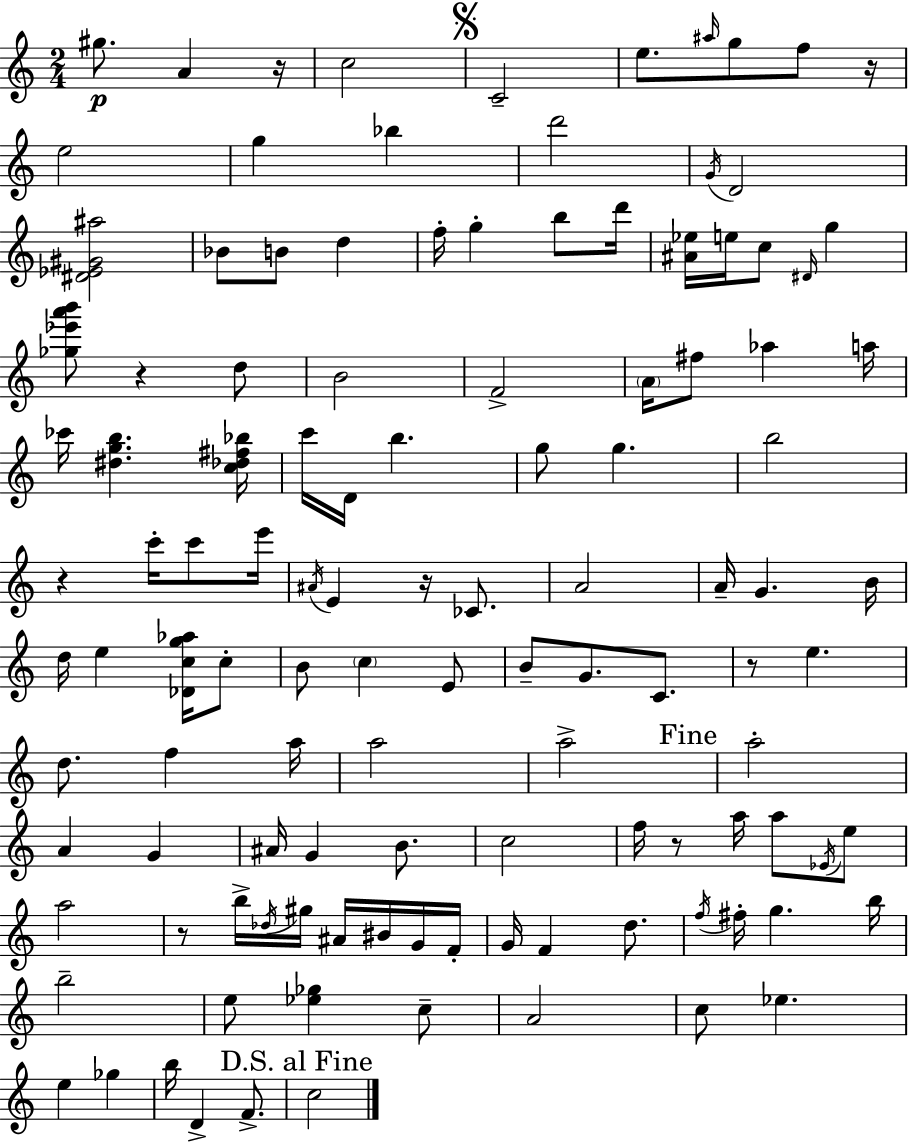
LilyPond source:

{
  \clef treble
  \numericTimeSignature
  \time 2/4
  \key a \minor
  gis''8.\p a'4 r16 | c''2 | \mark \markup { \musicglyph "scripts.segno" } c'2-- | e''8. \grace { ais''16 } g''8 f''8 r16 | \break e''2 | g''4 bes''4 | d'''2 | \acciaccatura { g'16 } d'2 | \break <dis' ees' gis' ais''>2 | bes'8 b'8 d''4 | f''16-. g''4-. b''8 d'''16 | <ais' ees''>16 e''16 c''8 \grace { dis'16 } g''4 | \break <ges'' ees''' a''' b'''>8 r4 d''8 | b'2 | f'2-> | \parenthesize a'16 fis''8 aes''4 a''16 | \break ces'''16 <dis'' g'' b''>4. <c'' des'' fis'' bes''>16 | c'''16 d'16 b''4. | g''8 g''4. | b''2 | \break r4 c'''16-. c'''8 e'''16 | \acciaccatura { ais'16 } e'4 r16 ces'8. | a'2 | a'16-- g'4. b'16 | \break d''16 e''4 <des' c'' g'' aes''>16 c''8-. | b'8 \parenthesize c''4 e'8 | b'8-- g'8. c'8. | r8 e''4. | \break d''8. f''4 a''16 | a''2 | a''2-> | \once \override Score.RehearsalMark.break-visibility = #begin-of-line-invisible \once \override Score.RehearsalMark.self-alignment-X = #RIGHT \mark "Fine" a''2-. | \break a'4 g'4 | ais'16 g'4 b'8. | c''2 | f''16 r8 a''16 a''8 \acciaccatura { ees'16 } e''8 | \break a''2 | r8 b''16-> \acciaccatura { des''16 } gis''16 ais'16 bis'16 g'16 f'16-. | g'16 f'4 d''8. | \acciaccatura { f''16 } fis''16-. g''4. b''16 | \break b''2-- | e''8 <ees'' ges''>4 c''8-- | a'2 | c''8 ees''4. | \break e''4 ges''4 | b''16 d'4-> f'8.-> | c''2 | \once \override Score.RehearsalMark.break-visibility = #begin-of-line-invisible \once \override Score.RehearsalMark.self-alignment-X = #RIGHT \mark "D.S. al Fine" \bar "|."
}